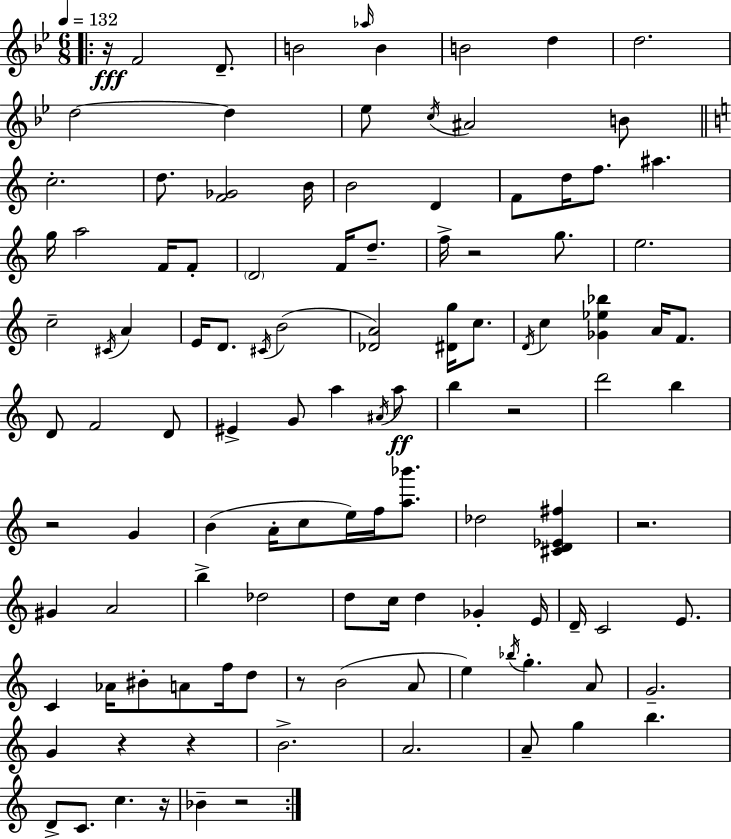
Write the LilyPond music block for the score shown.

{
  \clef treble
  \numericTimeSignature
  \time 6/8
  \key g \minor
  \tempo 4 = 132
  \repeat volta 2 { \bar ".|:" r16\fff f'2 d'8.-- | b'2 \grace { aes''16 } b'4 | b'2 d''4 | d''2. | \break d''2~ d''4 | ees''8 \acciaccatura { c''16 } ais'2 b'8 | \bar "||" \break \key a \minor c''2.-. | d''8. <f' ges'>2 b'16 | b'2 d'4 | f'8 d''16 f''8. ais''4. | \break g''16 a''2 f'16 f'8-. | \parenthesize d'2 f'16 d''8.-- | f''16-> r2 g''8. | e''2. | \break c''2-- \acciaccatura { cis'16 } a'4 | e'16 d'8. \acciaccatura { cis'16 }( b'2 | <des' a'>2) <dis' g''>16 c''8. | \acciaccatura { d'16 } c''4 <ges' ees'' bes''>4 a'16 f'8. | \break d'8 f'2 d'8 | eis'4-> g'8 a''4 \acciaccatura { ais'16 }\ff a''8 | b''4 r2 | d'''2 b''4 | \break r2 g'4 | b'4( a'16-. c''8 e''16) f''16 <a'' bes'''>8. | des''2 <cis' d' ees' fis''>4 | r2. | \break gis'4 a'2 | b''4-> des''2 | d''8 c''16 d''4 ges'4-. e'16 | d'16-- c'2 e'8. | \break c'4 aes'16 bis'8-. a'8 f''16 d''8 | r8 b'2( a'8 | e''4) \acciaccatura { bes''16 } g''4.-. a'8 | g'2.-- | \break g'4 r4 r4 | b'2.-> | a'2. | a'8-- g''4 b''4. | \break d'8-> c'8. c''4. r16 | bes'4-- r2 | }
}